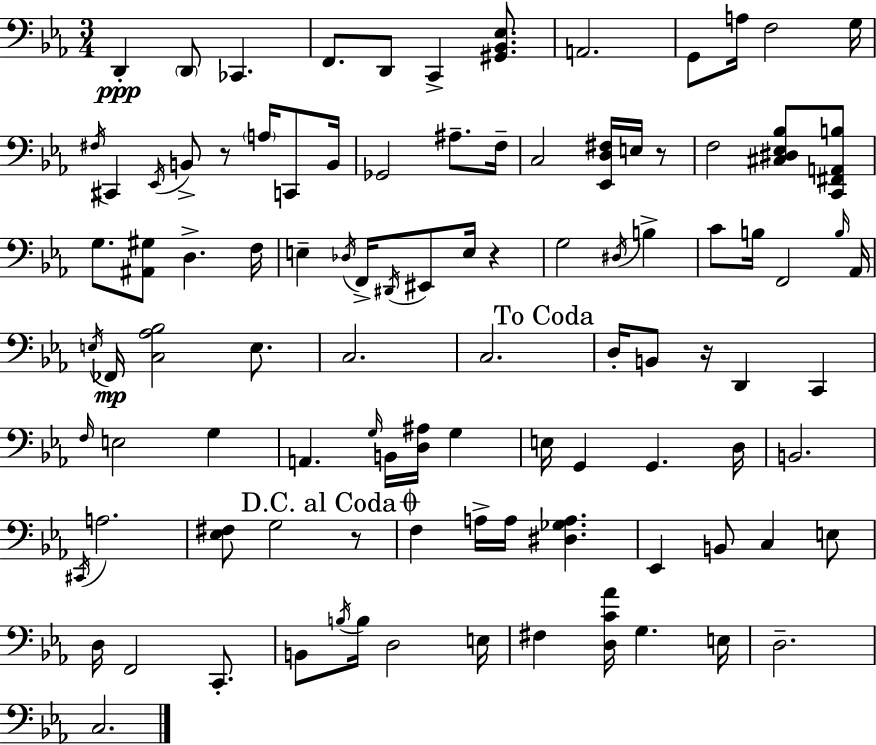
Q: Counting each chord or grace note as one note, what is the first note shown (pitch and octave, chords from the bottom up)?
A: D2